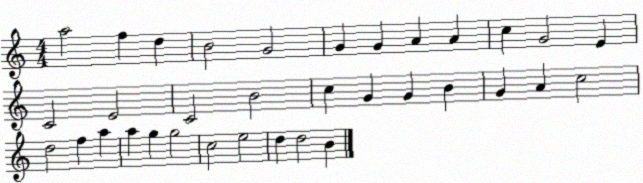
X:1
T:
M:4/4
L:1/8
K:C
a4 f2 d2 | B4 G4 | G2 G2 A2 A2 | c2 G4 E2 |
C4 E4 | C4 B4 | c2 G2 G2 B2 | G2 A2 c4 |
d4 f2 a2 | a2 g2 g4 | c4 e4 | d2 d4 B2 |]